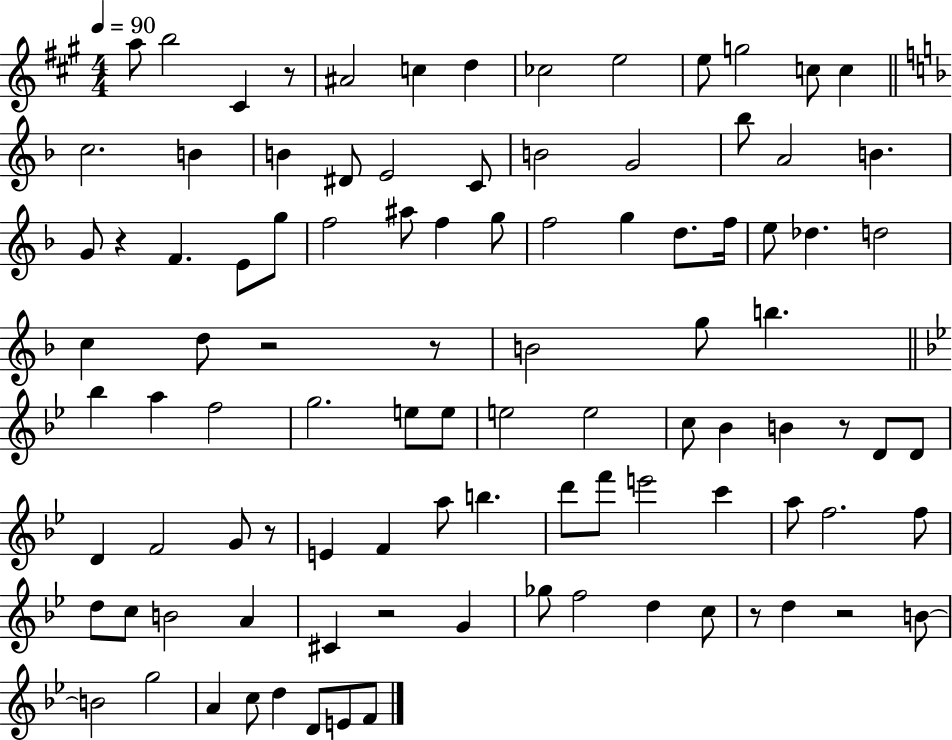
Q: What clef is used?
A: treble